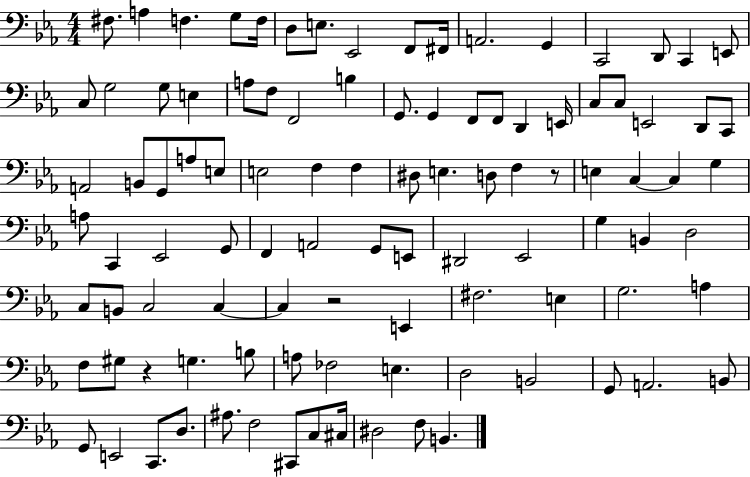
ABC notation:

X:1
T:
M:4/4
L:1/8
K:Eb clef=bass
^F,3/2 =A,2 =F,3 G, =F,/2 | D, =E,3/2 _E,,4 F,, ^F,,/2 | =A,,6 G,,2 | C,,4 D,, C,,2 =E,, |
C, G,4 G, =E,2 | =A, F, F,,4 =B,2 | G,,3/2 G,,2 F,, F,, D,,2 =E,,/2 | C, C, =E,,4 D,, C,, |
=A,,4 =B,, G,, =A, =E, | =E,4 F,2 F,2 | ^D, =E,3 =D, F,2 z | =E,2 C,2- C,2 G,2 |
=A, C,,2 E,,4 G,, | F,,2 =A,,4 G,, =E,, | ^D,,4 E,,4 | G,2 =B,,2 D,4 |
C, =B,, C,4 C,2- | C,2 z4 =E,,2 | ^F,6 =E,2 | G,6 =A,2 |
F, ^G, z2 =G,3 =B, | =A, _F,4 =E,3 | D,4 =B,,4 | G,, =A,,6 =B,, |
G,, =E,,4 C,,3/2 D,3/2 | ^A,3/2 F,4 ^C,, =C, ^C,/2 | ^D,4 F, =B,,3 |]